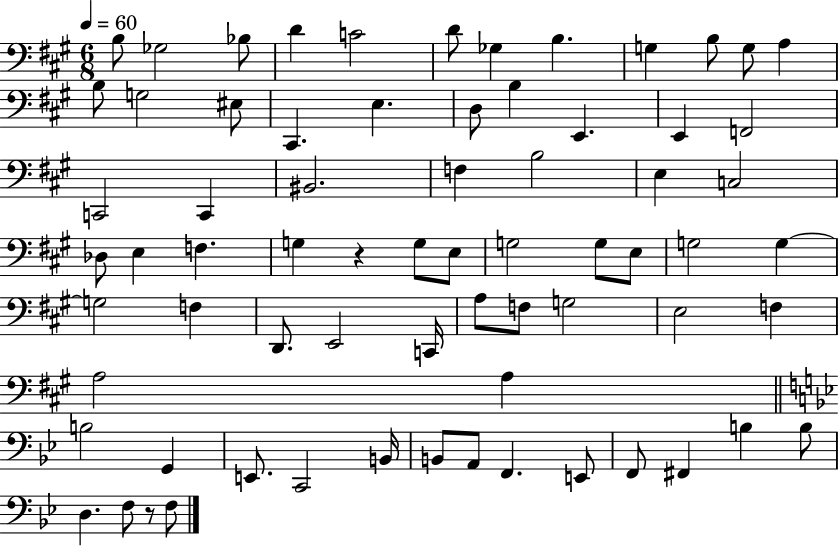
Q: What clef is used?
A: bass